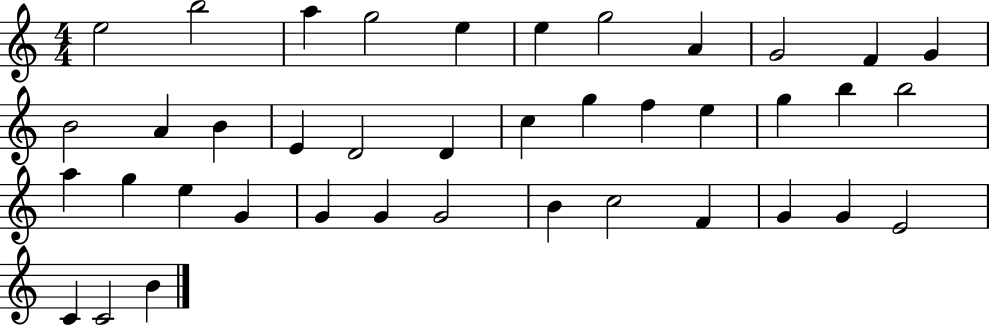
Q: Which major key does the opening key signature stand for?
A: C major